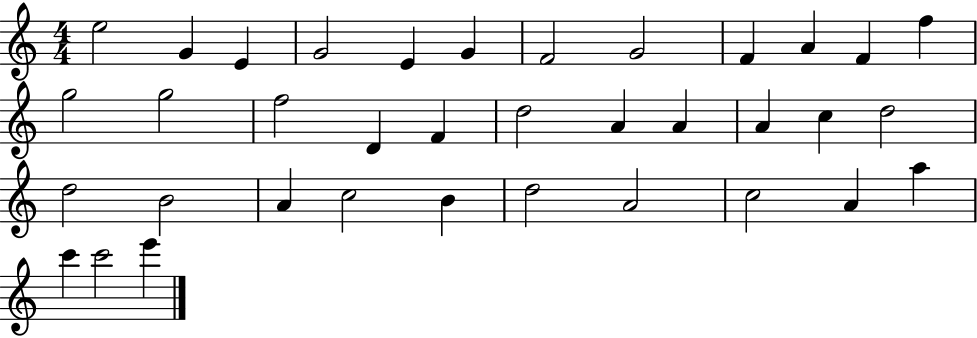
X:1
T:
M:4/4
L:1/8
K:C
e4 G2 E2 | G4 E2 G2 | F4 G4 | F2 A2 F2 f2 |
g4 g4 | f4 D2 F2 | d4 A2 A2 | A2 c2 d4 |
d4 B4 | A2 c4 B2 | d4 A4 | c4 A2 a2 |
c'2 c'4 e'2 |]